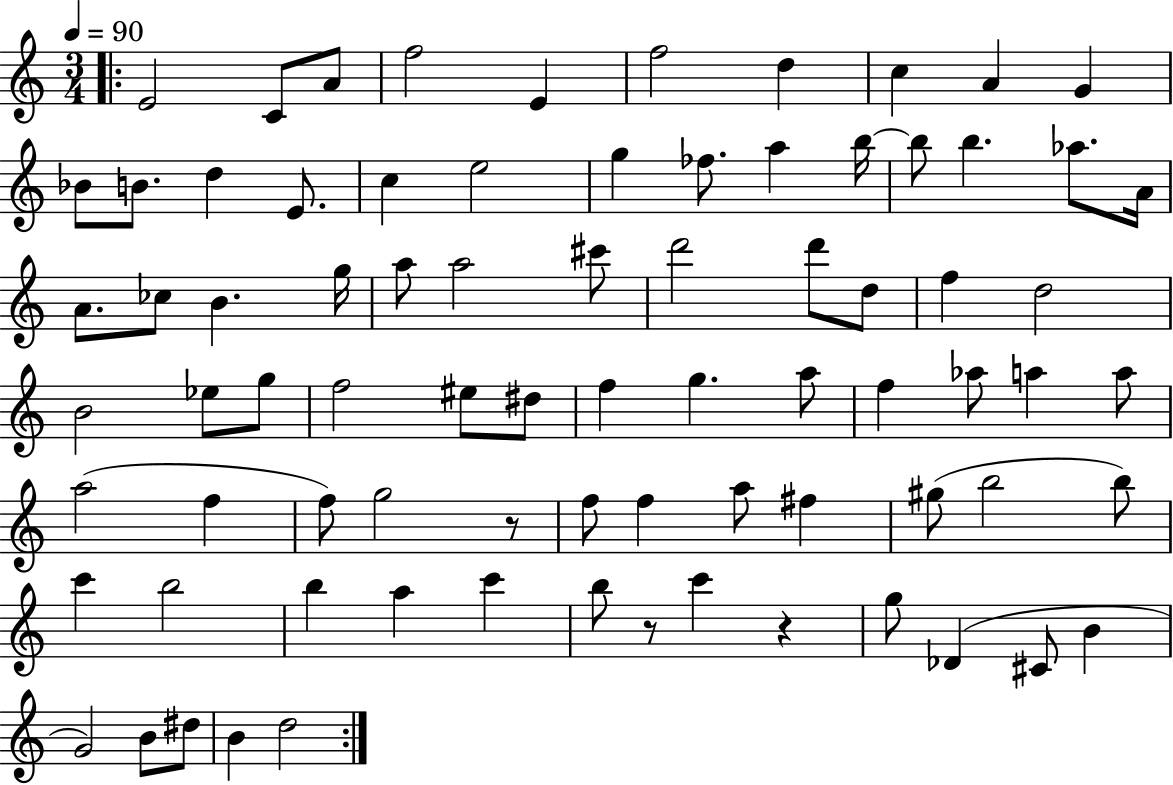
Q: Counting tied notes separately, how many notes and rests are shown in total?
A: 79